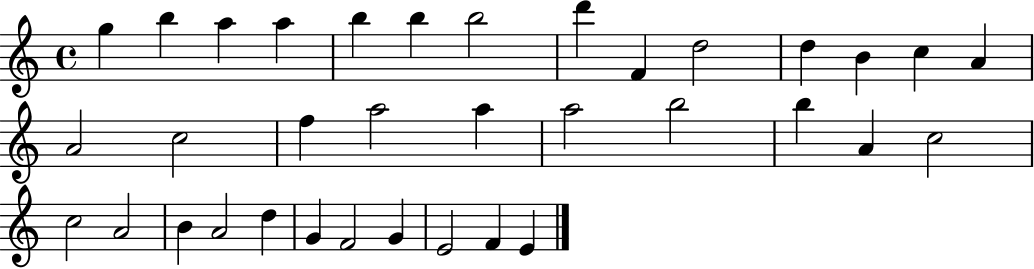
G5/q B5/q A5/q A5/q B5/q B5/q B5/h D6/q F4/q D5/h D5/q B4/q C5/q A4/q A4/h C5/h F5/q A5/h A5/q A5/h B5/h B5/q A4/q C5/h C5/h A4/h B4/q A4/h D5/q G4/q F4/h G4/q E4/h F4/q E4/q